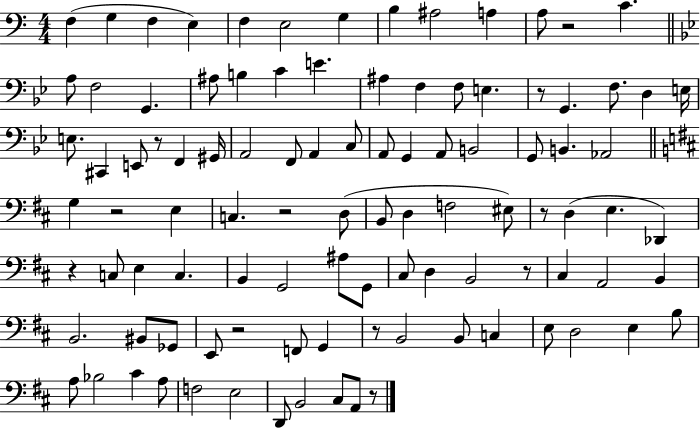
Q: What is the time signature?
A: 4/4